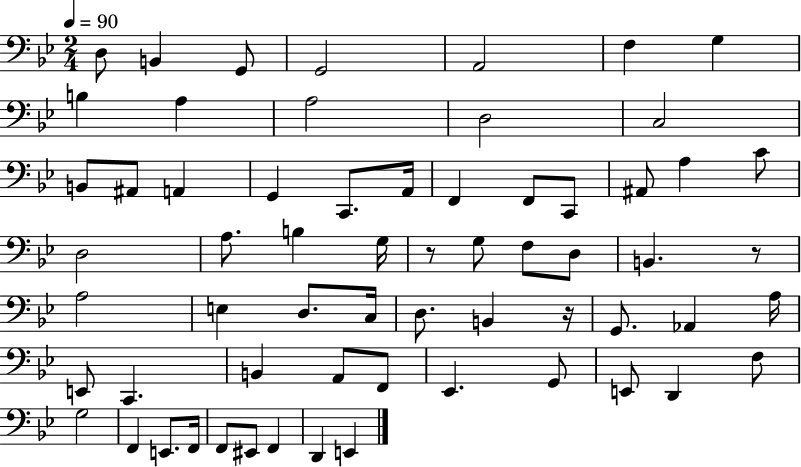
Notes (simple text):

D3/e B2/q G2/e G2/h A2/h F3/q G3/q B3/q A3/q A3/h D3/h C3/h B2/e A#2/e A2/q G2/q C2/e. A2/s F2/q F2/e C2/e A#2/e A3/q C4/e D3/h A3/e. B3/q G3/s R/e G3/e F3/e D3/e B2/q. R/e A3/h E3/q D3/e. C3/s D3/e. B2/q R/s G2/e. Ab2/q A3/s E2/e C2/q. B2/q A2/e F2/e Eb2/q. G2/e E2/e D2/q F3/e G3/h F2/q E2/e. F2/s F2/e E#2/e F2/q D2/q E2/q